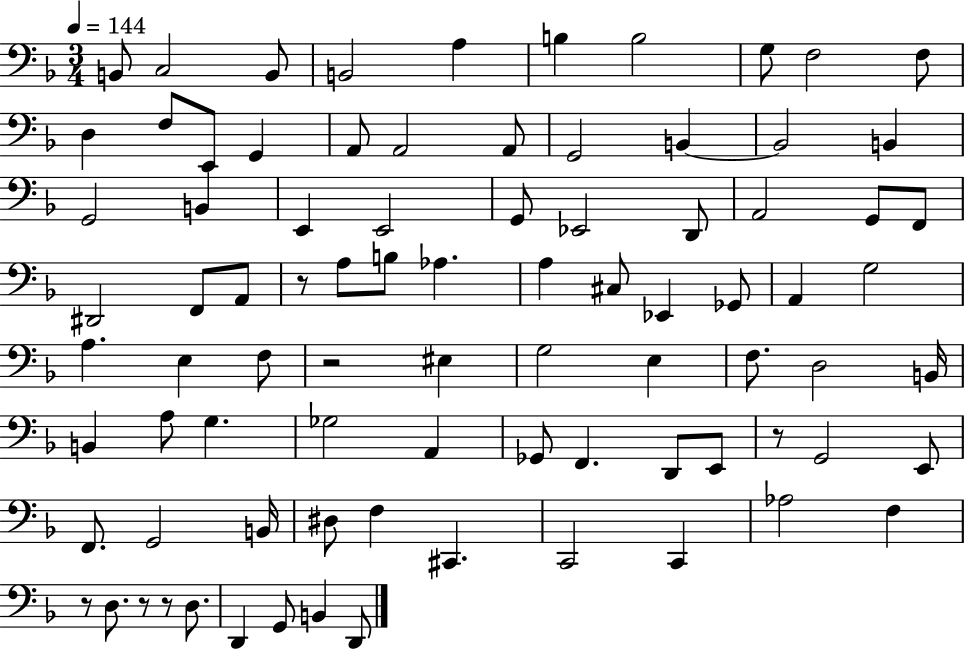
{
  \clef bass
  \numericTimeSignature
  \time 3/4
  \key f \major
  \tempo 4 = 144
  b,8 c2 b,8 | b,2 a4 | b4 b2 | g8 f2 f8 | \break d4 f8 e,8 g,4 | a,8 a,2 a,8 | g,2 b,4~ | b,2 b,4 | \break g,2 b,4 | e,4 e,2 | g,8 ees,2 d,8 | a,2 g,8 f,8 | \break dis,2 f,8 a,8 | r8 a8 b8 aes4. | a4 cis8 ees,4 ges,8 | a,4 g2 | \break a4. e4 f8 | r2 eis4 | g2 e4 | f8. d2 b,16 | \break b,4 a8 g4. | ges2 a,4 | ges,8 f,4. d,8 e,8 | r8 g,2 e,8 | \break f,8. g,2 b,16 | dis8 f4 cis,4. | c,2 c,4 | aes2 f4 | \break r8 d8. r8 r8 d8. | d,4 g,8 b,4 d,8 | \bar "|."
}